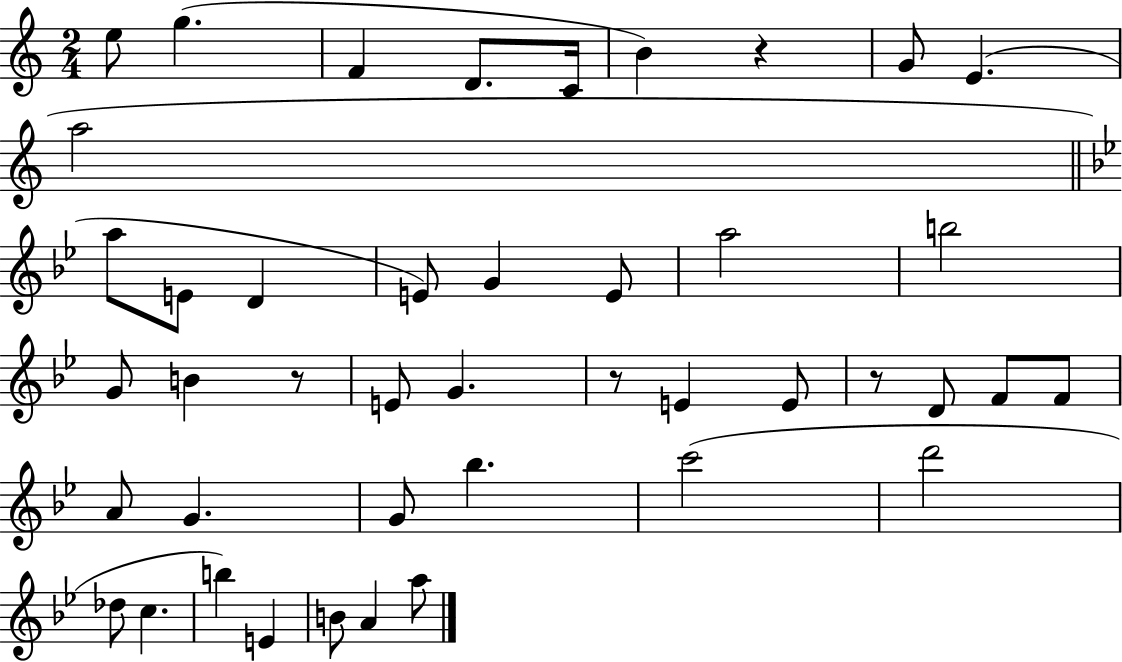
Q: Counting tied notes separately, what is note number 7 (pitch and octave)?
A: G4